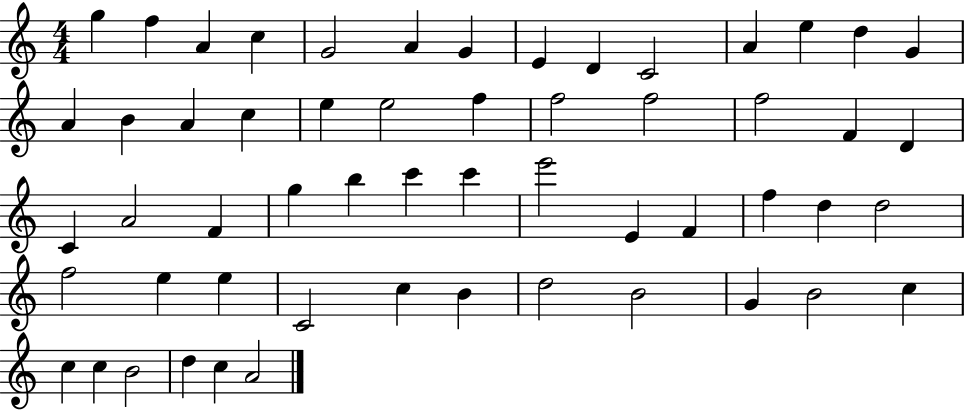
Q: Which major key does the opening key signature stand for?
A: C major